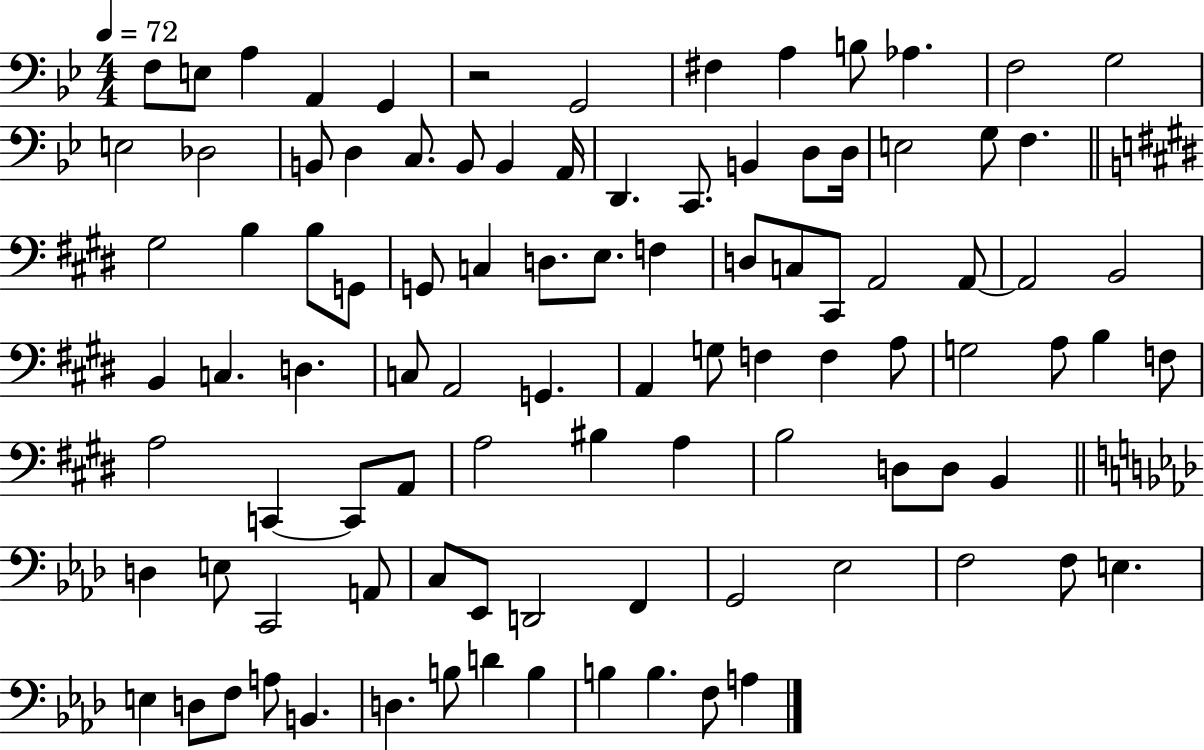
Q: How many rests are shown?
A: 1